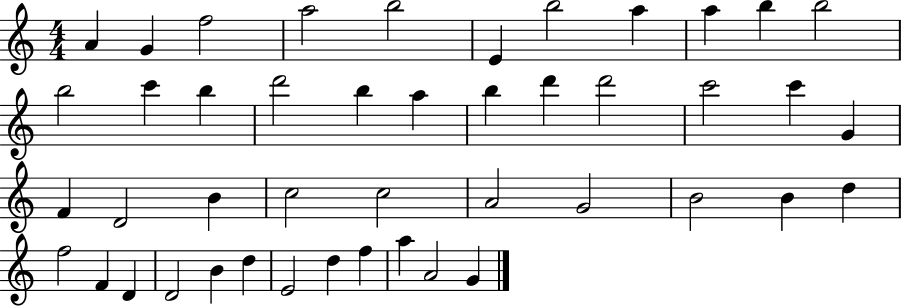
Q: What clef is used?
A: treble